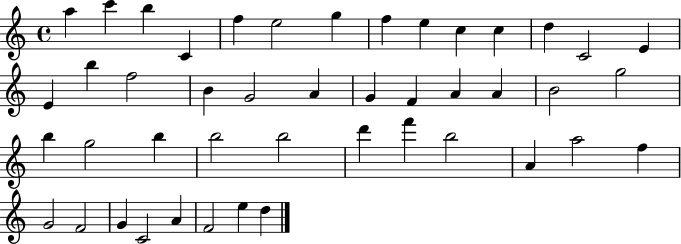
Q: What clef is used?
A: treble